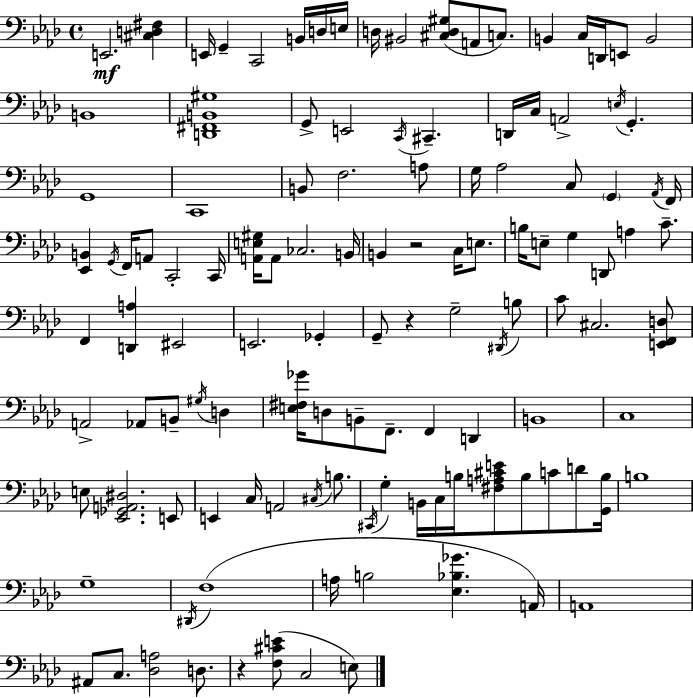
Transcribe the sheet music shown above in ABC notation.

X:1
T:
M:C
L:1/8
K:Fm clef=bass
!mf!=E,,6 [^C,=D,^F,]2 | =E,,/2 !tenuto!G,,2 C,,4 =B,,/2 =D,/2 =E,/2 | =D,/2 ^B,,4 ([^C,=D,^G,] =A,, =C,3/2) | =B,,2 C,/2 =D,,/2 =E,, =B,,4 |
=B,,8 | [=D,,^F,,=B,,^G,]8 | !accent!G,, =E,,4 {/C,,/2} !tenuto!^C,,3 | =D,,/2 C,/2 !accent!=A,,4 {/=E,/2} .G,,3 |
G,,8 | C,,8 | =B,, F,6 =A, | G,/2 A,4 C, G,,2 {/A,,/2} F,,/2 |
[E,,=B,,]2 {/G,,/2} F,,/2 =A,, .C,,4 C,,/2 | [=A,,=E,^G,]/2 =A,, _C,6 =B,,/2 | =B,,2 z4 C,/2 =E,3/2 | =B,/2 !tenuto!=E, G,2 =D,, =A,2 !tenuto!C3/2 |
F,,2 [=D,,=A,]2 ^E,,4 | =E,,6 ._G,,2 | !tenuto!G,, z2 !tenuto!G,4 {/^D,,/2} =B, | C ^C,6 [=E,,F,,=D,] |
!accent!=A,,4 _A,, !tenuto!=B,, {/^G,/2} =D,2 | [=E,^F,_G]/2 =D, !tenuto!=B,, !tenuto!=F,,3/2 =F,,2 =D,,2 | =B,,8 | C,8 |
=E, [_E,,_G,,=A,,^D,]6 =E,, | =E,,2 C,/2 =A,,4 {/^C,/2} =B,3/2 | {/^C,,/2} .G,2 =B,,/2 =C,/2 =B,/2 [^F,=A,^C=E] =B, =C =D [G,,=B,]/2 | =B,8 |
!tenuto!G,8 | {/^D,,/2} (F,8 | =A,/2 =B,4 [E,_B,_G]3 =A,,/2) | =A,,8 |
^A,, C,3/2 [D,=A,]4 =D,3/2 | z2 ([F,^C=E] =C,4 =E,) |]